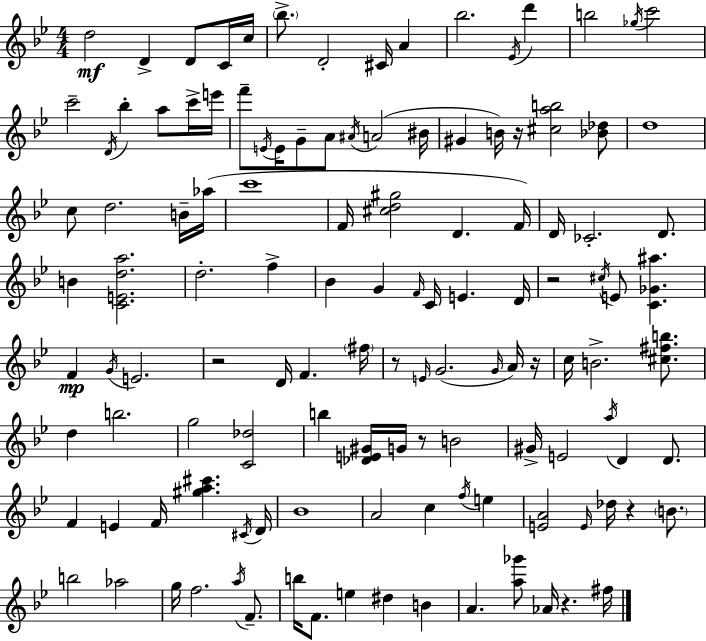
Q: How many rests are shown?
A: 8